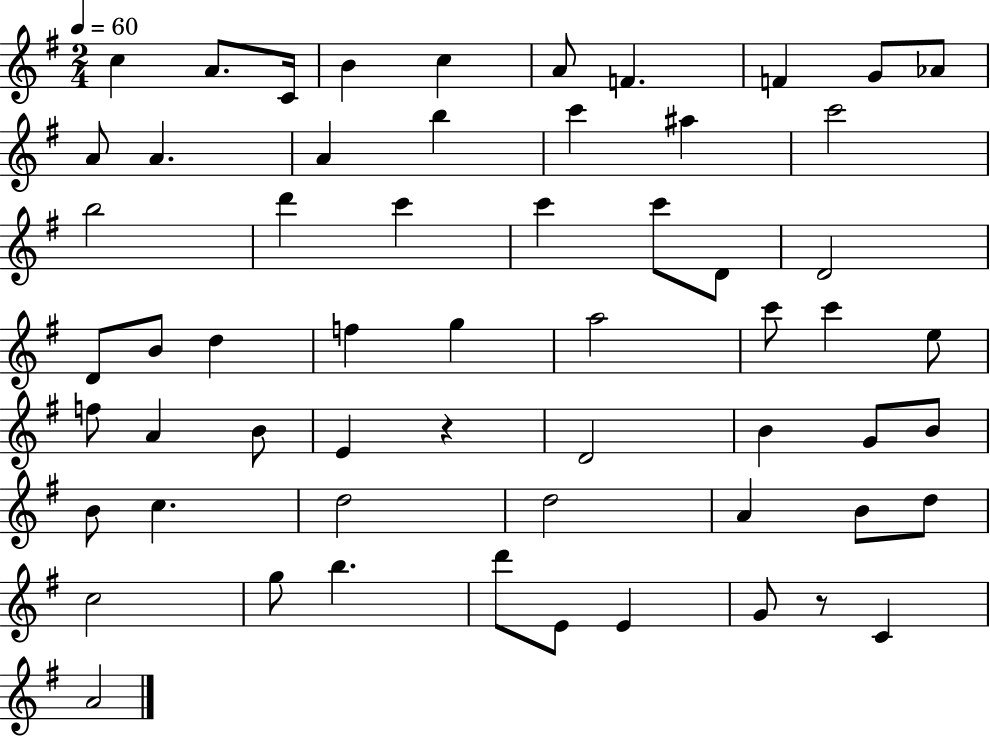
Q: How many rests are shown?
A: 2